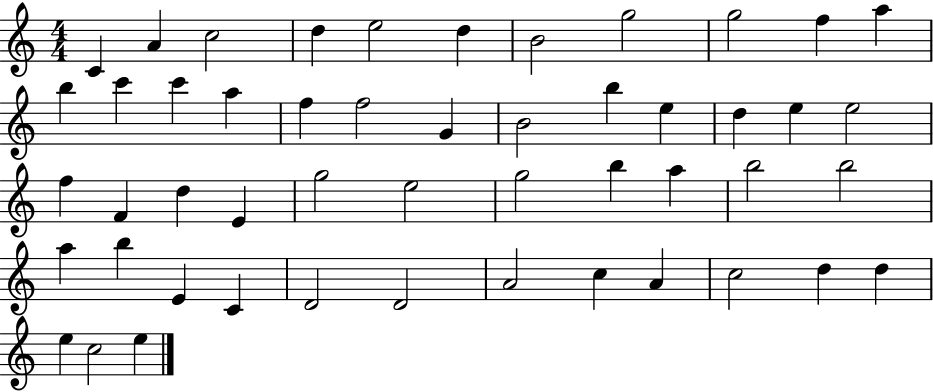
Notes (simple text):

C4/q A4/q C5/h D5/q E5/h D5/q B4/h G5/h G5/h F5/q A5/q B5/q C6/q C6/q A5/q F5/q F5/h G4/q B4/h B5/q E5/q D5/q E5/q E5/h F5/q F4/q D5/q E4/q G5/h E5/h G5/h B5/q A5/q B5/h B5/h A5/q B5/q E4/q C4/q D4/h D4/h A4/h C5/q A4/q C5/h D5/q D5/q E5/q C5/h E5/q